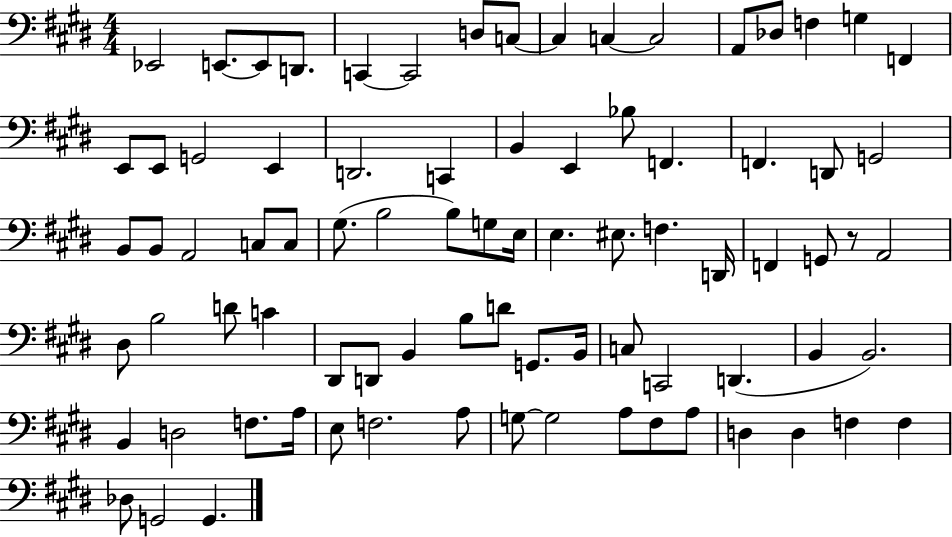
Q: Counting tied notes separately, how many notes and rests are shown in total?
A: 82